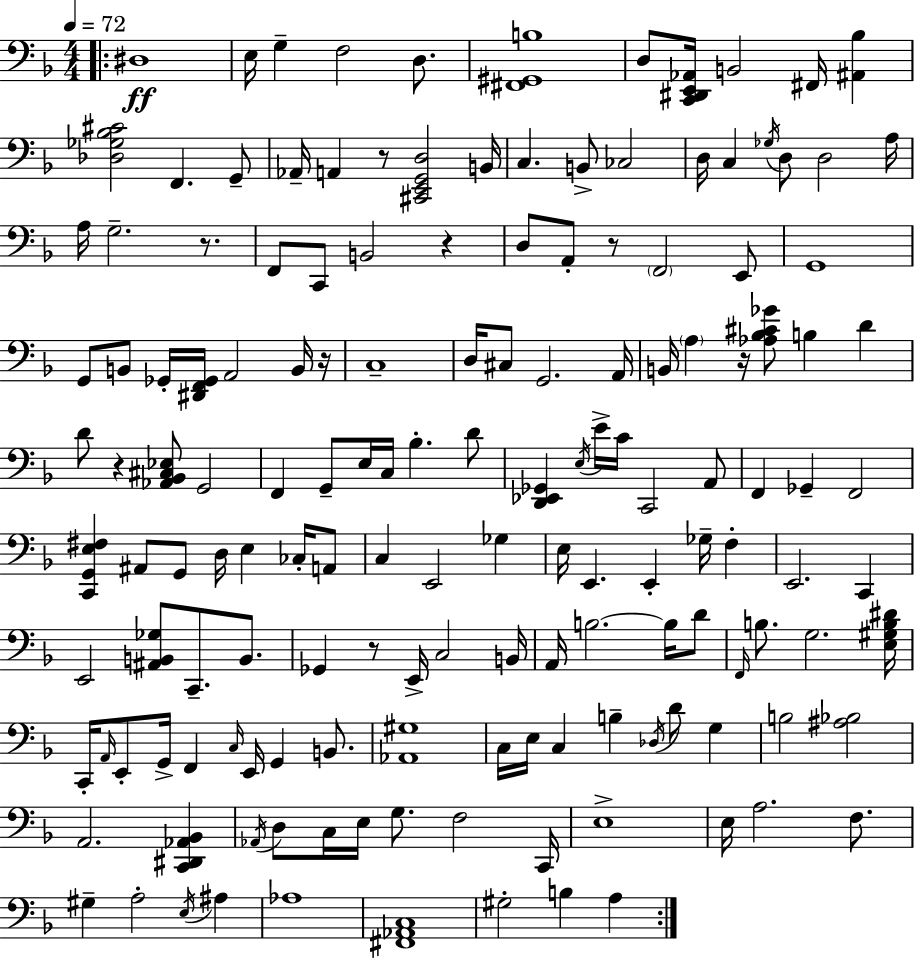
D#3/w E3/s G3/q F3/h D3/e. [F#2,G#2,B3]/w D3/e [C2,D#2,E2,Ab2]/s B2/h F#2/s [A#2,Bb3]/q [Db3,Gb3,Bb3,C#4]/h F2/q. G2/e Ab2/s A2/q R/e [C#2,E2,G2,D3]/h B2/s C3/q. B2/e Cb3/h D3/s C3/q {Gb3/s} D3/e D3/h A3/s A3/s G3/h. R/e. F2/e C2/e B2/h R/q D3/e A2/e R/e F2/h E2/e G2/w G2/e B2/e Gb2/s [D#2,F2,Gb2]/s A2/h B2/s R/s C3/w D3/s C#3/e G2/h. A2/s B2/s A3/q R/s [Ab3,Bb3,C#4,Gb4]/e B3/q D4/q D4/e R/q [Ab2,Bb2,C#3,Eb3]/e G2/h F2/q G2/e E3/s C3/s Bb3/q. D4/e [D2,Eb2,Gb2]/q {E3/s} E4/s C4/s C2/h A2/e F2/q Gb2/q F2/h [C2,G2,E3,F#3]/q A#2/e G2/e D3/s E3/q Cb3/s A2/e C3/q E2/h Gb3/q E3/s E2/q. E2/q Gb3/s F3/q E2/h. C2/q E2/h [A#2,B2,Gb3]/e C2/e. B2/e. Gb2/q R/e E2/s C3/h B2/s A2/s B3/h. B3/s D4/e {F2/s} B3/e. G3/h. [E3,G#3,B3,D#4]/s C2/s {A2/s} E2/e G2/s F2/q {C3/s} E2/s G2/q B2/e. [Ab2,G#3]/w C3/s E3/s C3/q B3/q {Db3/s} D4/e G3/q B3/h [A#3,Bb3]/h A2/h. [C2,D#2,Ab2,Bb2]/q {Ab2/s} D3/e C3/s E3/s G3/e. F3/h C2/s E3/w E3/s A3/h. F3/e. G#3/q A3/h {E3/s} A#3/q Ab3/w [F#2,Ab2,C3]/w G#3/h B3/q A3/q